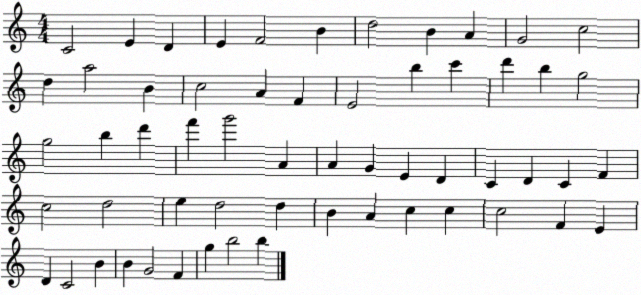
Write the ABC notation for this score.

X:1
T:
M:4/4
L:1/8
K:C
C4 E2 D2 | E2 F4 B2 | d4 B2 A2 | G4 c4 |
d2 a4 B2 | c4 A2 F2 | E4 b2 c'2 | d'2 b2 g4 |
g4 b2 d'2 | f'2 g'4 A2 | A2 G2 E2 D2 | C2 D2 C2 F2 |
c4 d4 | e2 d4 d2 | B2 A2 c2 c2 | c4 F2 E2 |
D2 C4 B2 | B2 G4 F2 | g2 b4 b2 |]